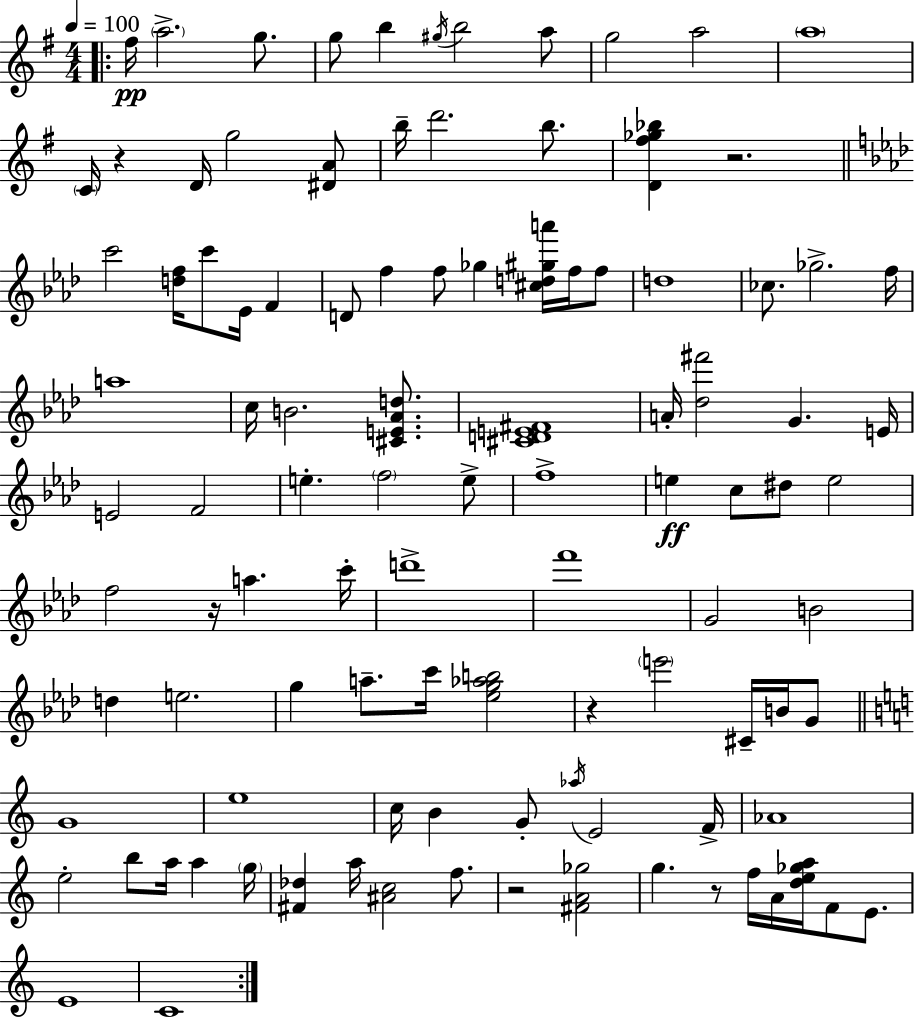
F#5/s A5/h. G5/e. G5/e B5/q {G#5/s} B5/h A5/e G5/h A5/h A5/w C4/s R/q D4/s G5/h [D#4,A4]/e B5/s D6/h. B5/e. [D4,F#5,Gb5,Bb5]/q R/h. C6/h [D5,F5]/s C6/e Eb4/s F4/q D4/e F5/q F5/e Gb5/q [C#5,D5,G#5,A6]/s F5/s F5/e D5/w Cb5/e. Gb5/h. F5/s A5/w C5/s B4/h. [C#4,E4,Ab4,D5]/e. [C#4,D4,E4,F#4]/w A4/s [Db5,F#6]/h G4/q. E4/s E4/h F4/h E5/q. F5/h E5/e F5/w E5/q C5/e D#5/e E5/h F5/h R/s A5/q. C6/s D6/w F6/w G4/h B4/h D5/q E5/h. G5/q A5/e. C6/s [Eb5,G5,Ab5,B5]/h R/q E6/h C#4/s B4/s G4/e G4/w E5/w C5/s B4/q G4/e {Ab5/s} E4/h F4/s Ab4/w E5/h B5/e A5/s A5/q G5/s [F#4,Db5]/q A5/s [A#4,C5]/h F5/e. R/h [F#4,A4,Gb5]/h G5/q. R/e F5/s A4/s [D5,E5,Gb5,A5]/s F4/e E4/e. E4/w C4/w